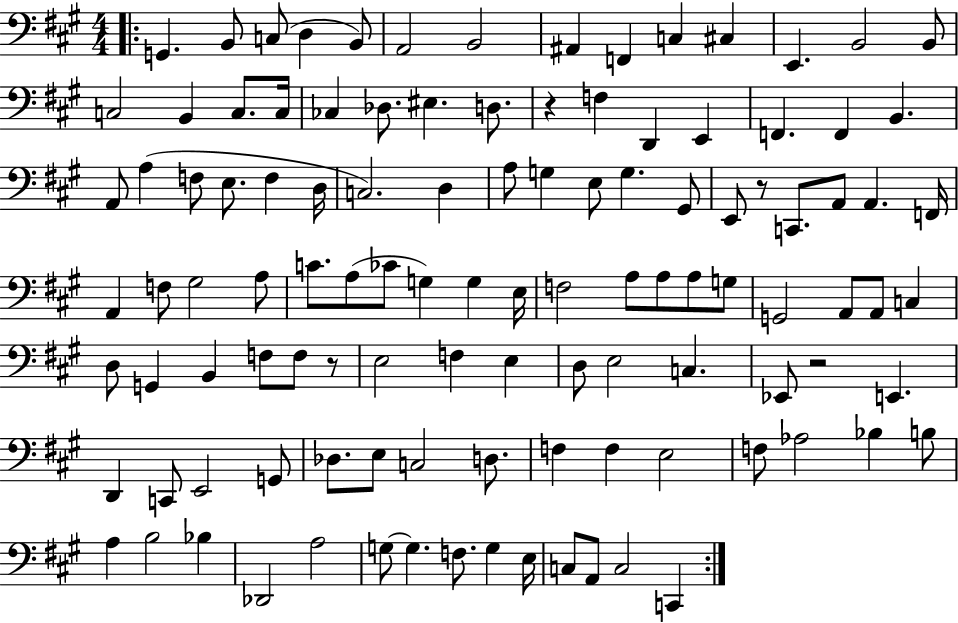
{
  \clef bass
  \numericTimeSignature
  \time 4/4
  \key a \major
  \repeat volta 2 { \bar ".|:" g,4. b,8 c8( d4 b,8) | a,2 b,2 | ais,4 f,4 c4 cis4 | e,4. b,2 b,8 | \break c2 b,4 c8. c16 | ces4 des8. eis4. d8. | r4 f4 d,4 e,4 | f,4. f,4 b,4. | \break a,8 a4( f8 e8. f4 d16 | c2.) d4 | a8 g4 e8 g4. gis,8 | e,8 r8 c,8. a,8 a,4. f,16 | \break a,4 f8 gis2 a8 | c'8. a8( ces'8 g4) g4 e16 | f2 a8 a8 a8 g8 | g,2 a,8 a,8 c4 | \break d8 g,4 b,4 f8 f8 r8 | e2 f4 e4 | d8 e2 c4. | ees,8 r2 e,4. | \break d,4 c,8 e,2 g,8 | des8. e8 c2 d8. | f4 f4 e2 | f8 aes2 bes4 b8 | \break a4 b2 bes4 | des,2 a2 | g8~ g4. f8. g4 e16 | c8 a,8 c2 c,4 | \break }
}